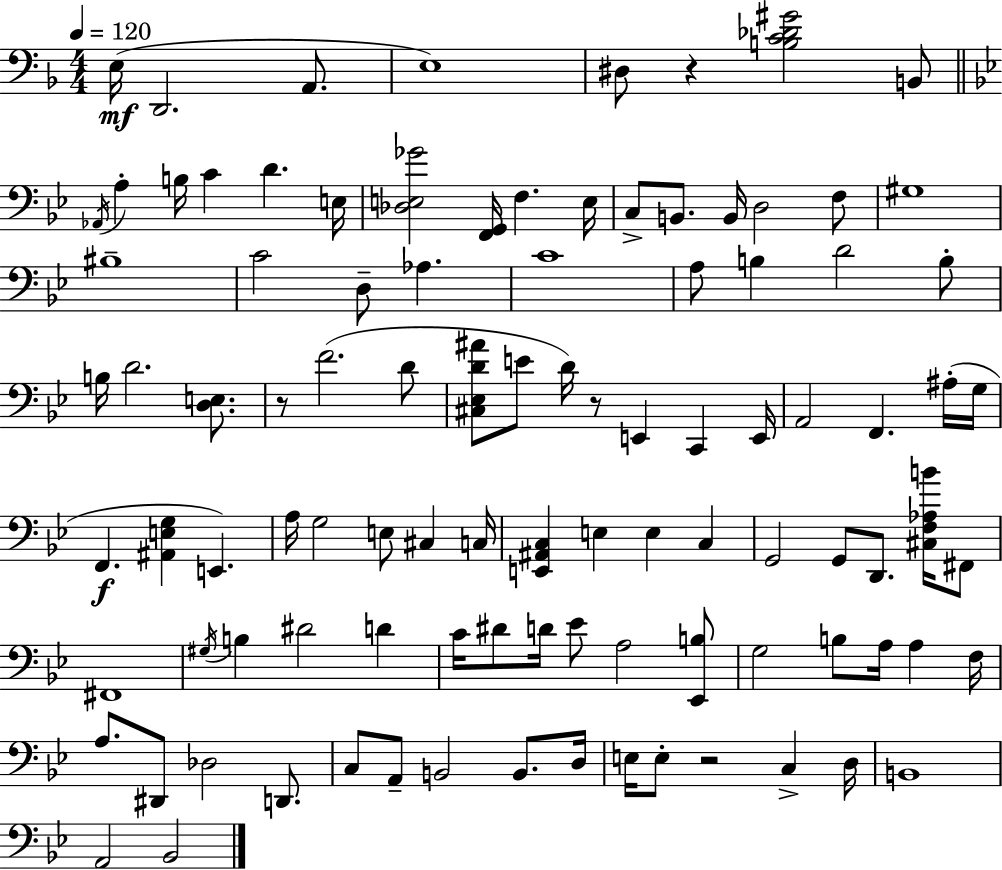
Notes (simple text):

E3/s D2/h. A2/e. E3/w D#3/e R/q [B3,C4,Db4,G#4]/h B2/e {Ab2/s} A3/q B3/s C4/q D4/q. E3/s [Db3,E3,Gb4]/h [F2,G2]/s F3/q. E3/s C3/e B2/e. B2/s D3/h F3/e G#3/w B#3/w C4/h D3/e Ab3/q. C4/w A3/e B3/q D4/h B3/e B3/s D4/h. [D3,E3]/e. R/e F4/h. D4/e [C#3,Eb3,D4,A#4]/e E4/e D4/s R/e E2/q C2/q E2/s A2/h F2/q. A#3/s G3/s F2/q. [A#2,E3,G3]/q E2/q. A3/s G3/h E3/e C#3/q C3/s [E2,A#2,C3]/q E3/q E3/q C3/q G2/h G2/e D2/e. [C#3,F3,Ab3,B4]/s F#2/e F#2/w {G#3/s} B3/q D#4/h D4/q C4/s D#4/e D4/s Eb4/e A3/h [Eb2,B3]/e G3/h B3/e A3/s A3/q F3/s A3/e. D#2/e Db3/h D2/e. C3/e A2/e B2/h B2/e. D3/s E3/s E3/e R/h C3/q D3/s B2/w A2/h Bb2/h